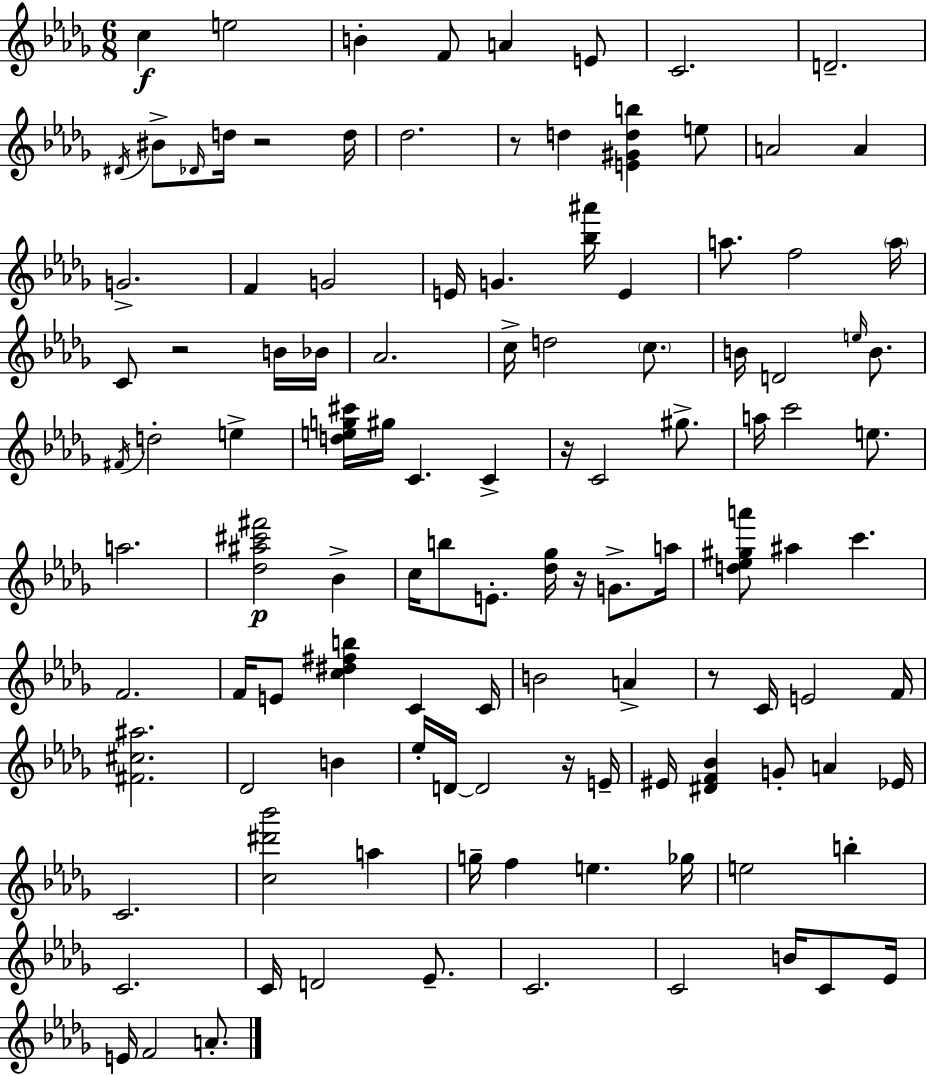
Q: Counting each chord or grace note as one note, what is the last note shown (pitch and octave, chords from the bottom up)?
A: A4